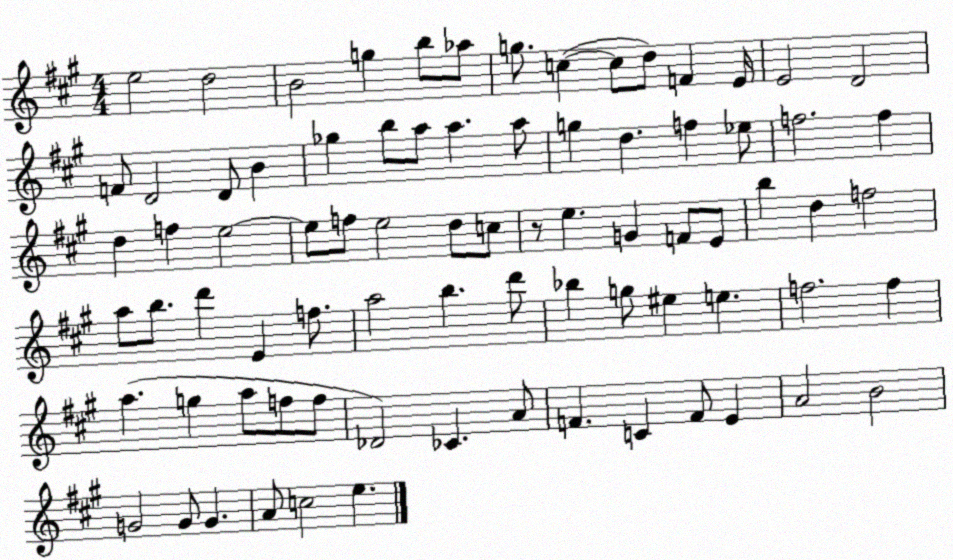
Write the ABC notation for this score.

X:1
T:
M:4/4
L:1/8
K:A
e4 d4 | B4 =g2 b _a | =g3/2 (=c2- =c d) =F2 E/2 | E4 D4 |
=F D4 D B2 | _g2 b a a3 a | =g2 d3 =f2 _e | =f6 =f2 |
d2 =f2 e4- | e =f e4 d =c | z e3 =G2 =F E | b2 d2 =f4 |
a b3/2 d'2 E2 =f3/2 | a4 b3 d' | _b2 =g ^e2 =e3 | =f6 =f2 |
(a3 =g2 a =f =f | _D4) _C3 A | =F3 =C2 =F E2 | A4 B4 |
=G4 =G =G3 | A =c4 e3 |]